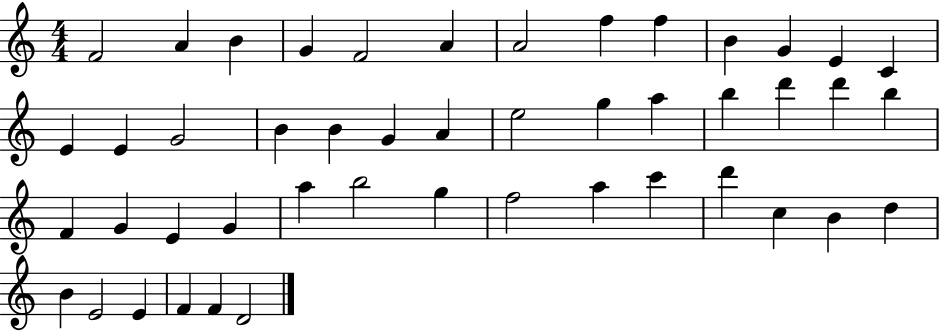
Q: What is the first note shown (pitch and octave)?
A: F4